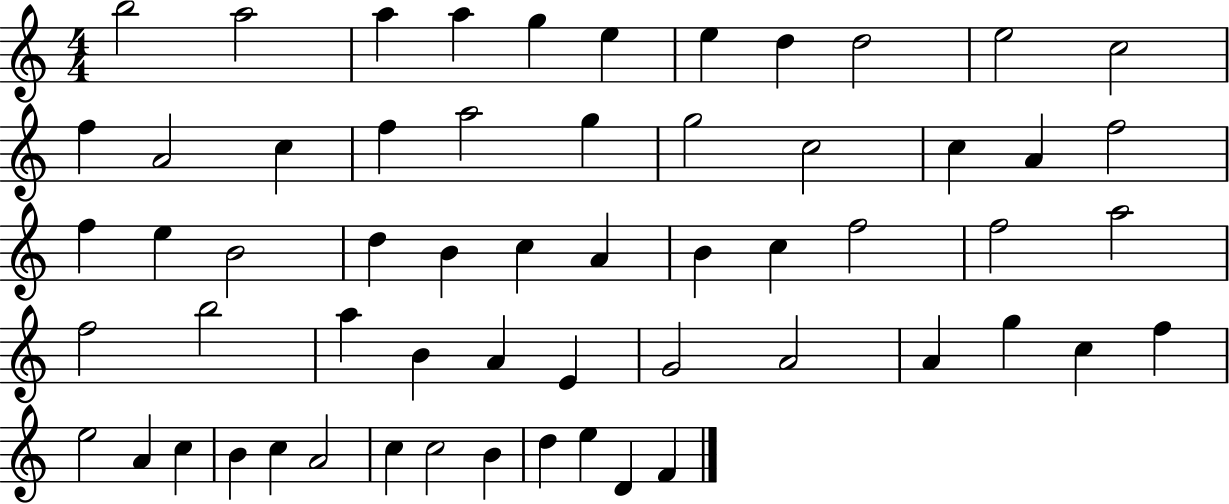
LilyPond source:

{
  \clef treble
  \numericTimeSignature
  \time 4/4
  \key c \major
  b''2 a''2 | a''4 a''4 g''4 e''4 | e''4 d''4 d''2 | e''2 c''2 | \break f''4 a'2 c''4 | f''4 a''2 g''4 | g''2 c''2 | c''4 a'4 f''2 | \break f''4 e''4 b'2 | d''4 b'4 c''4 a'4 | b'4 c''4 f''2 | f''2 a''2 | \break f''2 b''2 | a''4 b'4 a'4 e'4 | g'2 a'2 | a'4 g''4 c''4 f''4 | \break e''2 a'4 c''4 | b'4 c''4 a'2 | c''4 c''2 b'4 | d''4 e''4 d'4 f'4 | \break \bar "|."
}